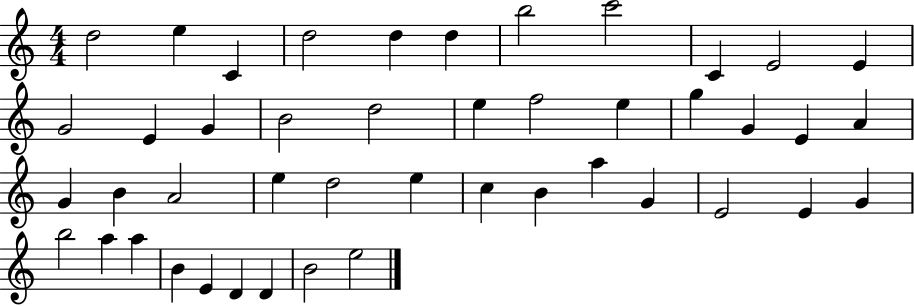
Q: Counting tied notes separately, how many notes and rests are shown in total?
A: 45